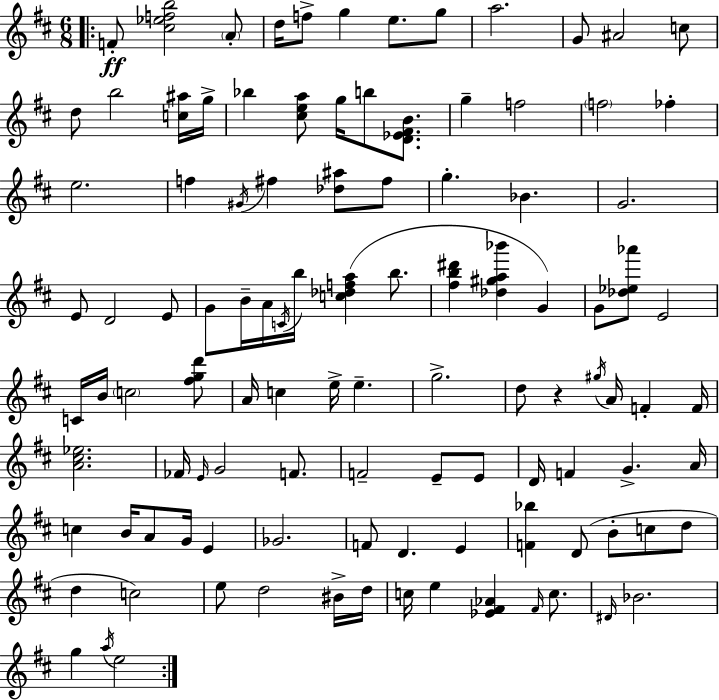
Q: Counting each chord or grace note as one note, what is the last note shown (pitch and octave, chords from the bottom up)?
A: E5